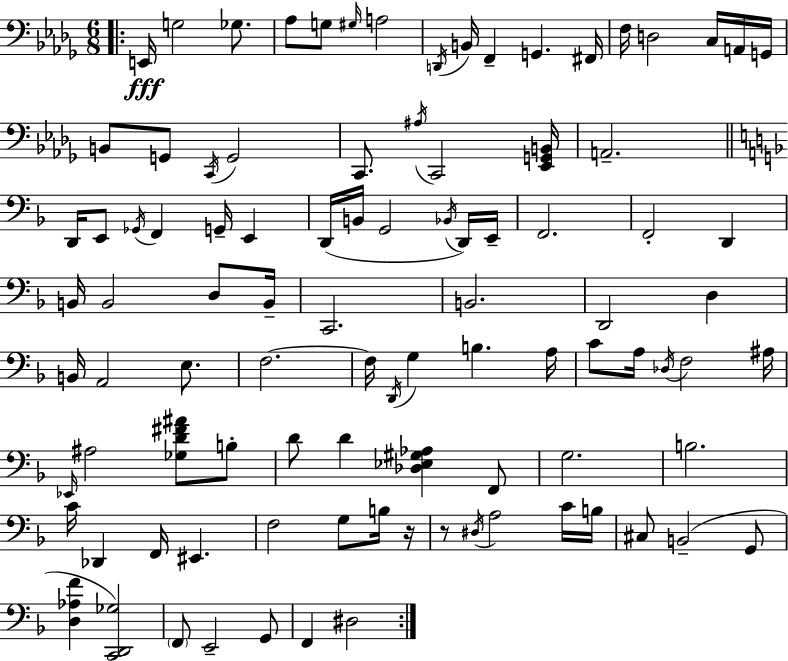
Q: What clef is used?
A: bass